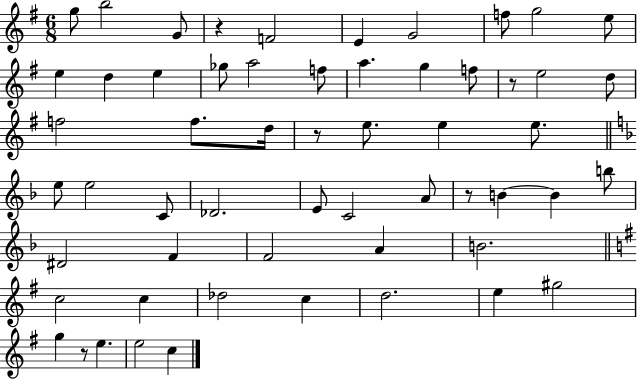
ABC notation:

X:1
T:
M:6/8
L:1/8
K:G
g b4 G | z2 =F4 | E2 G4 | =f g4 e |
e2 d2 e2 | _g a4 =f | a3 g2 =f | z e4 d |
=f4 =f3/2 d/2 | z e3/2 e2 e3/2 ||
K:F
e e4 C | _D6 | E C4 A | z =B2- =B2 =b |
^D4 F2 | F4 A2 | =B6 ||
K:G
c4 c2 | _d4 c2 | d6 | e2 ^g4 |
g2 z e3 | e4 c2 |]